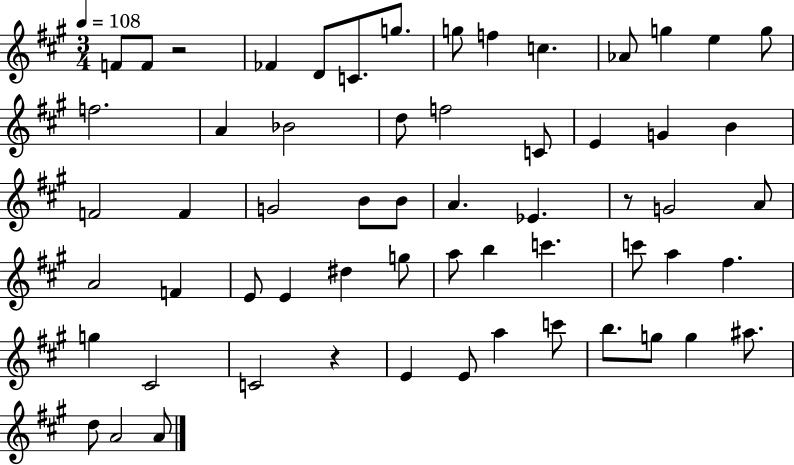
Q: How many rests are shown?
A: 3